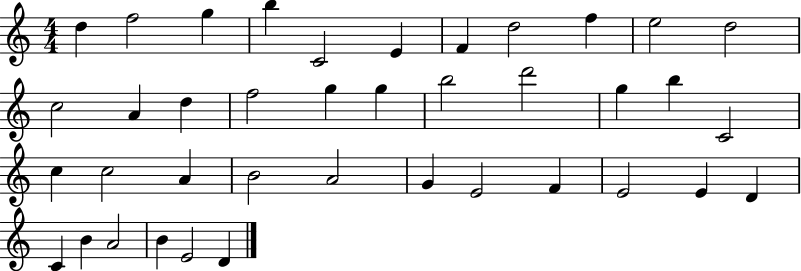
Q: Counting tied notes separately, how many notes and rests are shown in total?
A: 39